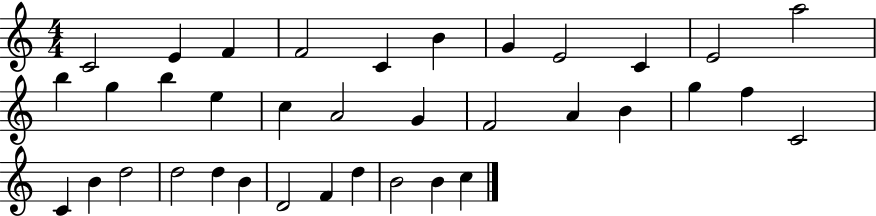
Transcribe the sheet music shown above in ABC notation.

X:1
T:
M:4/4
L:1/8
K:C
C4 E2 F2 | F4 C2 B2 | G2 E4 C2 | E4 a4 |
b2 g2 b2 e2 | c2 A4 G2 | F4 A2 B2 | g2 f2 C4 |
C2 B2 d4 | d4 d2 B2 | D4 F2 d2 | B4 B2 c2 |]